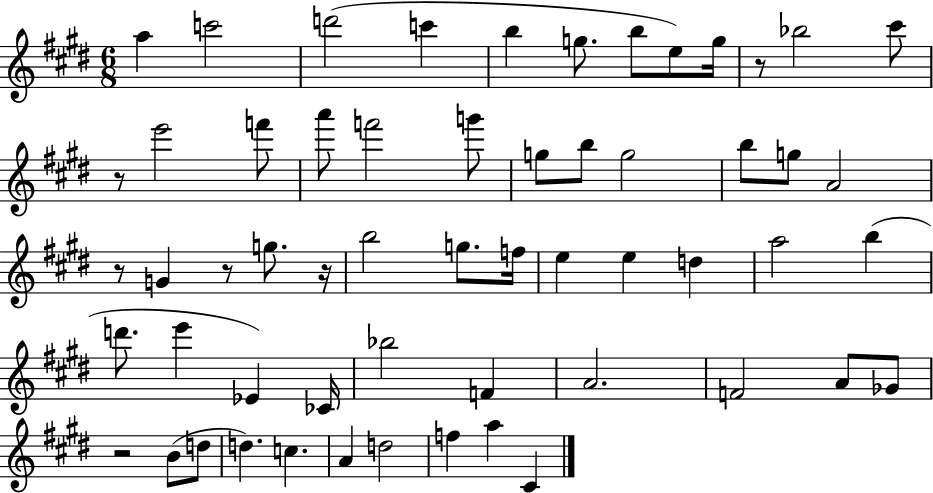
A5/q C6/h D6/h C6/q B5/q G5/e. B5/e E5/e G5/s R/e Bb5/h C#6/e R/e E6/h F6/e A6/e F6/h G6/e G5/e B5/e G5/h B5/e G5/e A4/h R/e G4/q R/e G5/e. R/s B5/h G5/e. F5/s E5/q E5/q D5/q A5/h B5/q D6/e. E6/q Eb4/q Cb4/s Bb5/h F4/q A4/h. F4/h A4/e Gb4/e R/h B4/e D5/e D5/q. C5/q. A4/q D5/h F5/q A5/q C#4/q